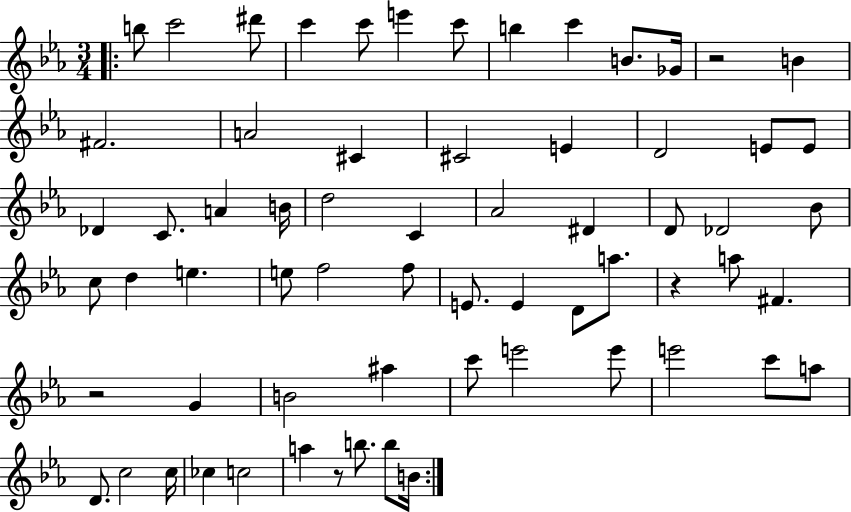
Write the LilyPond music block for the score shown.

{
  \clef treble
  \numericTimeSignature
  \time 3/4
  \key ees \major
  \repeat volta 2 { \bar ".|:" b''8 c'''2 dis'''8 | c'''4 c'''8 e'''4 c'''8 | b''4 c'''4 b'8. ges'16 | r2 b'4 | \break fis'2. | a'2 cis'4 | cis'2 e'4 | d'2 e'8 e'8 | \break des'4 c'8. a'4 b'16 | d''2 c'4 | aes'2 dis'4 | d'8 des'2 bes'8 | \break c''8 d''4 e''4. | e''8 f''2 f''8 | e'8. e'4 d'8 a''8. | r4 a''8 fis'4. | \break r2 g'4 | b'2 ais''4 | c'''8 e'''2 e'''8 | e'''2 c'''8 a''8 | \break d'8. c''2 c''16 | ces''4 c''2 | a''4 r8 b''8. b''8 b'16 | }
}